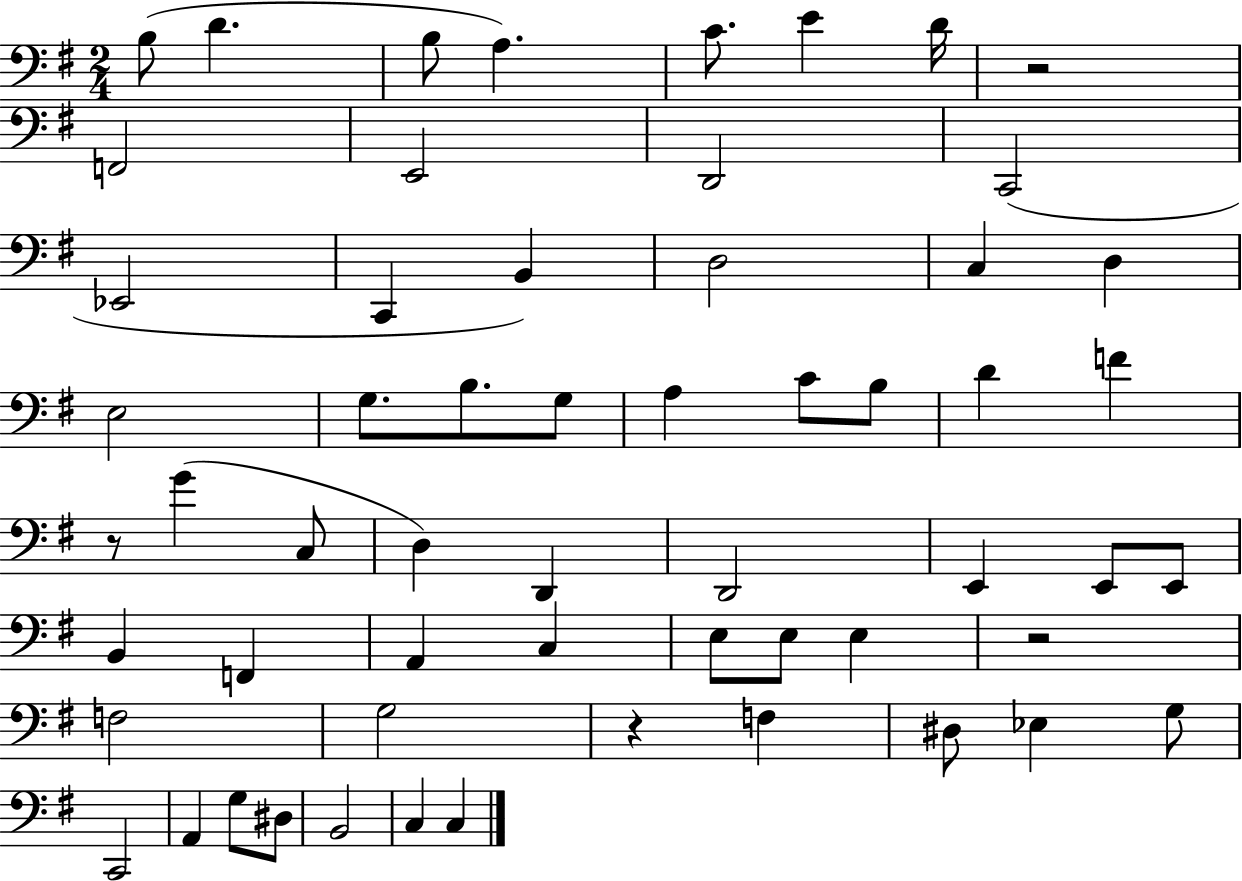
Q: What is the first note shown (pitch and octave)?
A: B3